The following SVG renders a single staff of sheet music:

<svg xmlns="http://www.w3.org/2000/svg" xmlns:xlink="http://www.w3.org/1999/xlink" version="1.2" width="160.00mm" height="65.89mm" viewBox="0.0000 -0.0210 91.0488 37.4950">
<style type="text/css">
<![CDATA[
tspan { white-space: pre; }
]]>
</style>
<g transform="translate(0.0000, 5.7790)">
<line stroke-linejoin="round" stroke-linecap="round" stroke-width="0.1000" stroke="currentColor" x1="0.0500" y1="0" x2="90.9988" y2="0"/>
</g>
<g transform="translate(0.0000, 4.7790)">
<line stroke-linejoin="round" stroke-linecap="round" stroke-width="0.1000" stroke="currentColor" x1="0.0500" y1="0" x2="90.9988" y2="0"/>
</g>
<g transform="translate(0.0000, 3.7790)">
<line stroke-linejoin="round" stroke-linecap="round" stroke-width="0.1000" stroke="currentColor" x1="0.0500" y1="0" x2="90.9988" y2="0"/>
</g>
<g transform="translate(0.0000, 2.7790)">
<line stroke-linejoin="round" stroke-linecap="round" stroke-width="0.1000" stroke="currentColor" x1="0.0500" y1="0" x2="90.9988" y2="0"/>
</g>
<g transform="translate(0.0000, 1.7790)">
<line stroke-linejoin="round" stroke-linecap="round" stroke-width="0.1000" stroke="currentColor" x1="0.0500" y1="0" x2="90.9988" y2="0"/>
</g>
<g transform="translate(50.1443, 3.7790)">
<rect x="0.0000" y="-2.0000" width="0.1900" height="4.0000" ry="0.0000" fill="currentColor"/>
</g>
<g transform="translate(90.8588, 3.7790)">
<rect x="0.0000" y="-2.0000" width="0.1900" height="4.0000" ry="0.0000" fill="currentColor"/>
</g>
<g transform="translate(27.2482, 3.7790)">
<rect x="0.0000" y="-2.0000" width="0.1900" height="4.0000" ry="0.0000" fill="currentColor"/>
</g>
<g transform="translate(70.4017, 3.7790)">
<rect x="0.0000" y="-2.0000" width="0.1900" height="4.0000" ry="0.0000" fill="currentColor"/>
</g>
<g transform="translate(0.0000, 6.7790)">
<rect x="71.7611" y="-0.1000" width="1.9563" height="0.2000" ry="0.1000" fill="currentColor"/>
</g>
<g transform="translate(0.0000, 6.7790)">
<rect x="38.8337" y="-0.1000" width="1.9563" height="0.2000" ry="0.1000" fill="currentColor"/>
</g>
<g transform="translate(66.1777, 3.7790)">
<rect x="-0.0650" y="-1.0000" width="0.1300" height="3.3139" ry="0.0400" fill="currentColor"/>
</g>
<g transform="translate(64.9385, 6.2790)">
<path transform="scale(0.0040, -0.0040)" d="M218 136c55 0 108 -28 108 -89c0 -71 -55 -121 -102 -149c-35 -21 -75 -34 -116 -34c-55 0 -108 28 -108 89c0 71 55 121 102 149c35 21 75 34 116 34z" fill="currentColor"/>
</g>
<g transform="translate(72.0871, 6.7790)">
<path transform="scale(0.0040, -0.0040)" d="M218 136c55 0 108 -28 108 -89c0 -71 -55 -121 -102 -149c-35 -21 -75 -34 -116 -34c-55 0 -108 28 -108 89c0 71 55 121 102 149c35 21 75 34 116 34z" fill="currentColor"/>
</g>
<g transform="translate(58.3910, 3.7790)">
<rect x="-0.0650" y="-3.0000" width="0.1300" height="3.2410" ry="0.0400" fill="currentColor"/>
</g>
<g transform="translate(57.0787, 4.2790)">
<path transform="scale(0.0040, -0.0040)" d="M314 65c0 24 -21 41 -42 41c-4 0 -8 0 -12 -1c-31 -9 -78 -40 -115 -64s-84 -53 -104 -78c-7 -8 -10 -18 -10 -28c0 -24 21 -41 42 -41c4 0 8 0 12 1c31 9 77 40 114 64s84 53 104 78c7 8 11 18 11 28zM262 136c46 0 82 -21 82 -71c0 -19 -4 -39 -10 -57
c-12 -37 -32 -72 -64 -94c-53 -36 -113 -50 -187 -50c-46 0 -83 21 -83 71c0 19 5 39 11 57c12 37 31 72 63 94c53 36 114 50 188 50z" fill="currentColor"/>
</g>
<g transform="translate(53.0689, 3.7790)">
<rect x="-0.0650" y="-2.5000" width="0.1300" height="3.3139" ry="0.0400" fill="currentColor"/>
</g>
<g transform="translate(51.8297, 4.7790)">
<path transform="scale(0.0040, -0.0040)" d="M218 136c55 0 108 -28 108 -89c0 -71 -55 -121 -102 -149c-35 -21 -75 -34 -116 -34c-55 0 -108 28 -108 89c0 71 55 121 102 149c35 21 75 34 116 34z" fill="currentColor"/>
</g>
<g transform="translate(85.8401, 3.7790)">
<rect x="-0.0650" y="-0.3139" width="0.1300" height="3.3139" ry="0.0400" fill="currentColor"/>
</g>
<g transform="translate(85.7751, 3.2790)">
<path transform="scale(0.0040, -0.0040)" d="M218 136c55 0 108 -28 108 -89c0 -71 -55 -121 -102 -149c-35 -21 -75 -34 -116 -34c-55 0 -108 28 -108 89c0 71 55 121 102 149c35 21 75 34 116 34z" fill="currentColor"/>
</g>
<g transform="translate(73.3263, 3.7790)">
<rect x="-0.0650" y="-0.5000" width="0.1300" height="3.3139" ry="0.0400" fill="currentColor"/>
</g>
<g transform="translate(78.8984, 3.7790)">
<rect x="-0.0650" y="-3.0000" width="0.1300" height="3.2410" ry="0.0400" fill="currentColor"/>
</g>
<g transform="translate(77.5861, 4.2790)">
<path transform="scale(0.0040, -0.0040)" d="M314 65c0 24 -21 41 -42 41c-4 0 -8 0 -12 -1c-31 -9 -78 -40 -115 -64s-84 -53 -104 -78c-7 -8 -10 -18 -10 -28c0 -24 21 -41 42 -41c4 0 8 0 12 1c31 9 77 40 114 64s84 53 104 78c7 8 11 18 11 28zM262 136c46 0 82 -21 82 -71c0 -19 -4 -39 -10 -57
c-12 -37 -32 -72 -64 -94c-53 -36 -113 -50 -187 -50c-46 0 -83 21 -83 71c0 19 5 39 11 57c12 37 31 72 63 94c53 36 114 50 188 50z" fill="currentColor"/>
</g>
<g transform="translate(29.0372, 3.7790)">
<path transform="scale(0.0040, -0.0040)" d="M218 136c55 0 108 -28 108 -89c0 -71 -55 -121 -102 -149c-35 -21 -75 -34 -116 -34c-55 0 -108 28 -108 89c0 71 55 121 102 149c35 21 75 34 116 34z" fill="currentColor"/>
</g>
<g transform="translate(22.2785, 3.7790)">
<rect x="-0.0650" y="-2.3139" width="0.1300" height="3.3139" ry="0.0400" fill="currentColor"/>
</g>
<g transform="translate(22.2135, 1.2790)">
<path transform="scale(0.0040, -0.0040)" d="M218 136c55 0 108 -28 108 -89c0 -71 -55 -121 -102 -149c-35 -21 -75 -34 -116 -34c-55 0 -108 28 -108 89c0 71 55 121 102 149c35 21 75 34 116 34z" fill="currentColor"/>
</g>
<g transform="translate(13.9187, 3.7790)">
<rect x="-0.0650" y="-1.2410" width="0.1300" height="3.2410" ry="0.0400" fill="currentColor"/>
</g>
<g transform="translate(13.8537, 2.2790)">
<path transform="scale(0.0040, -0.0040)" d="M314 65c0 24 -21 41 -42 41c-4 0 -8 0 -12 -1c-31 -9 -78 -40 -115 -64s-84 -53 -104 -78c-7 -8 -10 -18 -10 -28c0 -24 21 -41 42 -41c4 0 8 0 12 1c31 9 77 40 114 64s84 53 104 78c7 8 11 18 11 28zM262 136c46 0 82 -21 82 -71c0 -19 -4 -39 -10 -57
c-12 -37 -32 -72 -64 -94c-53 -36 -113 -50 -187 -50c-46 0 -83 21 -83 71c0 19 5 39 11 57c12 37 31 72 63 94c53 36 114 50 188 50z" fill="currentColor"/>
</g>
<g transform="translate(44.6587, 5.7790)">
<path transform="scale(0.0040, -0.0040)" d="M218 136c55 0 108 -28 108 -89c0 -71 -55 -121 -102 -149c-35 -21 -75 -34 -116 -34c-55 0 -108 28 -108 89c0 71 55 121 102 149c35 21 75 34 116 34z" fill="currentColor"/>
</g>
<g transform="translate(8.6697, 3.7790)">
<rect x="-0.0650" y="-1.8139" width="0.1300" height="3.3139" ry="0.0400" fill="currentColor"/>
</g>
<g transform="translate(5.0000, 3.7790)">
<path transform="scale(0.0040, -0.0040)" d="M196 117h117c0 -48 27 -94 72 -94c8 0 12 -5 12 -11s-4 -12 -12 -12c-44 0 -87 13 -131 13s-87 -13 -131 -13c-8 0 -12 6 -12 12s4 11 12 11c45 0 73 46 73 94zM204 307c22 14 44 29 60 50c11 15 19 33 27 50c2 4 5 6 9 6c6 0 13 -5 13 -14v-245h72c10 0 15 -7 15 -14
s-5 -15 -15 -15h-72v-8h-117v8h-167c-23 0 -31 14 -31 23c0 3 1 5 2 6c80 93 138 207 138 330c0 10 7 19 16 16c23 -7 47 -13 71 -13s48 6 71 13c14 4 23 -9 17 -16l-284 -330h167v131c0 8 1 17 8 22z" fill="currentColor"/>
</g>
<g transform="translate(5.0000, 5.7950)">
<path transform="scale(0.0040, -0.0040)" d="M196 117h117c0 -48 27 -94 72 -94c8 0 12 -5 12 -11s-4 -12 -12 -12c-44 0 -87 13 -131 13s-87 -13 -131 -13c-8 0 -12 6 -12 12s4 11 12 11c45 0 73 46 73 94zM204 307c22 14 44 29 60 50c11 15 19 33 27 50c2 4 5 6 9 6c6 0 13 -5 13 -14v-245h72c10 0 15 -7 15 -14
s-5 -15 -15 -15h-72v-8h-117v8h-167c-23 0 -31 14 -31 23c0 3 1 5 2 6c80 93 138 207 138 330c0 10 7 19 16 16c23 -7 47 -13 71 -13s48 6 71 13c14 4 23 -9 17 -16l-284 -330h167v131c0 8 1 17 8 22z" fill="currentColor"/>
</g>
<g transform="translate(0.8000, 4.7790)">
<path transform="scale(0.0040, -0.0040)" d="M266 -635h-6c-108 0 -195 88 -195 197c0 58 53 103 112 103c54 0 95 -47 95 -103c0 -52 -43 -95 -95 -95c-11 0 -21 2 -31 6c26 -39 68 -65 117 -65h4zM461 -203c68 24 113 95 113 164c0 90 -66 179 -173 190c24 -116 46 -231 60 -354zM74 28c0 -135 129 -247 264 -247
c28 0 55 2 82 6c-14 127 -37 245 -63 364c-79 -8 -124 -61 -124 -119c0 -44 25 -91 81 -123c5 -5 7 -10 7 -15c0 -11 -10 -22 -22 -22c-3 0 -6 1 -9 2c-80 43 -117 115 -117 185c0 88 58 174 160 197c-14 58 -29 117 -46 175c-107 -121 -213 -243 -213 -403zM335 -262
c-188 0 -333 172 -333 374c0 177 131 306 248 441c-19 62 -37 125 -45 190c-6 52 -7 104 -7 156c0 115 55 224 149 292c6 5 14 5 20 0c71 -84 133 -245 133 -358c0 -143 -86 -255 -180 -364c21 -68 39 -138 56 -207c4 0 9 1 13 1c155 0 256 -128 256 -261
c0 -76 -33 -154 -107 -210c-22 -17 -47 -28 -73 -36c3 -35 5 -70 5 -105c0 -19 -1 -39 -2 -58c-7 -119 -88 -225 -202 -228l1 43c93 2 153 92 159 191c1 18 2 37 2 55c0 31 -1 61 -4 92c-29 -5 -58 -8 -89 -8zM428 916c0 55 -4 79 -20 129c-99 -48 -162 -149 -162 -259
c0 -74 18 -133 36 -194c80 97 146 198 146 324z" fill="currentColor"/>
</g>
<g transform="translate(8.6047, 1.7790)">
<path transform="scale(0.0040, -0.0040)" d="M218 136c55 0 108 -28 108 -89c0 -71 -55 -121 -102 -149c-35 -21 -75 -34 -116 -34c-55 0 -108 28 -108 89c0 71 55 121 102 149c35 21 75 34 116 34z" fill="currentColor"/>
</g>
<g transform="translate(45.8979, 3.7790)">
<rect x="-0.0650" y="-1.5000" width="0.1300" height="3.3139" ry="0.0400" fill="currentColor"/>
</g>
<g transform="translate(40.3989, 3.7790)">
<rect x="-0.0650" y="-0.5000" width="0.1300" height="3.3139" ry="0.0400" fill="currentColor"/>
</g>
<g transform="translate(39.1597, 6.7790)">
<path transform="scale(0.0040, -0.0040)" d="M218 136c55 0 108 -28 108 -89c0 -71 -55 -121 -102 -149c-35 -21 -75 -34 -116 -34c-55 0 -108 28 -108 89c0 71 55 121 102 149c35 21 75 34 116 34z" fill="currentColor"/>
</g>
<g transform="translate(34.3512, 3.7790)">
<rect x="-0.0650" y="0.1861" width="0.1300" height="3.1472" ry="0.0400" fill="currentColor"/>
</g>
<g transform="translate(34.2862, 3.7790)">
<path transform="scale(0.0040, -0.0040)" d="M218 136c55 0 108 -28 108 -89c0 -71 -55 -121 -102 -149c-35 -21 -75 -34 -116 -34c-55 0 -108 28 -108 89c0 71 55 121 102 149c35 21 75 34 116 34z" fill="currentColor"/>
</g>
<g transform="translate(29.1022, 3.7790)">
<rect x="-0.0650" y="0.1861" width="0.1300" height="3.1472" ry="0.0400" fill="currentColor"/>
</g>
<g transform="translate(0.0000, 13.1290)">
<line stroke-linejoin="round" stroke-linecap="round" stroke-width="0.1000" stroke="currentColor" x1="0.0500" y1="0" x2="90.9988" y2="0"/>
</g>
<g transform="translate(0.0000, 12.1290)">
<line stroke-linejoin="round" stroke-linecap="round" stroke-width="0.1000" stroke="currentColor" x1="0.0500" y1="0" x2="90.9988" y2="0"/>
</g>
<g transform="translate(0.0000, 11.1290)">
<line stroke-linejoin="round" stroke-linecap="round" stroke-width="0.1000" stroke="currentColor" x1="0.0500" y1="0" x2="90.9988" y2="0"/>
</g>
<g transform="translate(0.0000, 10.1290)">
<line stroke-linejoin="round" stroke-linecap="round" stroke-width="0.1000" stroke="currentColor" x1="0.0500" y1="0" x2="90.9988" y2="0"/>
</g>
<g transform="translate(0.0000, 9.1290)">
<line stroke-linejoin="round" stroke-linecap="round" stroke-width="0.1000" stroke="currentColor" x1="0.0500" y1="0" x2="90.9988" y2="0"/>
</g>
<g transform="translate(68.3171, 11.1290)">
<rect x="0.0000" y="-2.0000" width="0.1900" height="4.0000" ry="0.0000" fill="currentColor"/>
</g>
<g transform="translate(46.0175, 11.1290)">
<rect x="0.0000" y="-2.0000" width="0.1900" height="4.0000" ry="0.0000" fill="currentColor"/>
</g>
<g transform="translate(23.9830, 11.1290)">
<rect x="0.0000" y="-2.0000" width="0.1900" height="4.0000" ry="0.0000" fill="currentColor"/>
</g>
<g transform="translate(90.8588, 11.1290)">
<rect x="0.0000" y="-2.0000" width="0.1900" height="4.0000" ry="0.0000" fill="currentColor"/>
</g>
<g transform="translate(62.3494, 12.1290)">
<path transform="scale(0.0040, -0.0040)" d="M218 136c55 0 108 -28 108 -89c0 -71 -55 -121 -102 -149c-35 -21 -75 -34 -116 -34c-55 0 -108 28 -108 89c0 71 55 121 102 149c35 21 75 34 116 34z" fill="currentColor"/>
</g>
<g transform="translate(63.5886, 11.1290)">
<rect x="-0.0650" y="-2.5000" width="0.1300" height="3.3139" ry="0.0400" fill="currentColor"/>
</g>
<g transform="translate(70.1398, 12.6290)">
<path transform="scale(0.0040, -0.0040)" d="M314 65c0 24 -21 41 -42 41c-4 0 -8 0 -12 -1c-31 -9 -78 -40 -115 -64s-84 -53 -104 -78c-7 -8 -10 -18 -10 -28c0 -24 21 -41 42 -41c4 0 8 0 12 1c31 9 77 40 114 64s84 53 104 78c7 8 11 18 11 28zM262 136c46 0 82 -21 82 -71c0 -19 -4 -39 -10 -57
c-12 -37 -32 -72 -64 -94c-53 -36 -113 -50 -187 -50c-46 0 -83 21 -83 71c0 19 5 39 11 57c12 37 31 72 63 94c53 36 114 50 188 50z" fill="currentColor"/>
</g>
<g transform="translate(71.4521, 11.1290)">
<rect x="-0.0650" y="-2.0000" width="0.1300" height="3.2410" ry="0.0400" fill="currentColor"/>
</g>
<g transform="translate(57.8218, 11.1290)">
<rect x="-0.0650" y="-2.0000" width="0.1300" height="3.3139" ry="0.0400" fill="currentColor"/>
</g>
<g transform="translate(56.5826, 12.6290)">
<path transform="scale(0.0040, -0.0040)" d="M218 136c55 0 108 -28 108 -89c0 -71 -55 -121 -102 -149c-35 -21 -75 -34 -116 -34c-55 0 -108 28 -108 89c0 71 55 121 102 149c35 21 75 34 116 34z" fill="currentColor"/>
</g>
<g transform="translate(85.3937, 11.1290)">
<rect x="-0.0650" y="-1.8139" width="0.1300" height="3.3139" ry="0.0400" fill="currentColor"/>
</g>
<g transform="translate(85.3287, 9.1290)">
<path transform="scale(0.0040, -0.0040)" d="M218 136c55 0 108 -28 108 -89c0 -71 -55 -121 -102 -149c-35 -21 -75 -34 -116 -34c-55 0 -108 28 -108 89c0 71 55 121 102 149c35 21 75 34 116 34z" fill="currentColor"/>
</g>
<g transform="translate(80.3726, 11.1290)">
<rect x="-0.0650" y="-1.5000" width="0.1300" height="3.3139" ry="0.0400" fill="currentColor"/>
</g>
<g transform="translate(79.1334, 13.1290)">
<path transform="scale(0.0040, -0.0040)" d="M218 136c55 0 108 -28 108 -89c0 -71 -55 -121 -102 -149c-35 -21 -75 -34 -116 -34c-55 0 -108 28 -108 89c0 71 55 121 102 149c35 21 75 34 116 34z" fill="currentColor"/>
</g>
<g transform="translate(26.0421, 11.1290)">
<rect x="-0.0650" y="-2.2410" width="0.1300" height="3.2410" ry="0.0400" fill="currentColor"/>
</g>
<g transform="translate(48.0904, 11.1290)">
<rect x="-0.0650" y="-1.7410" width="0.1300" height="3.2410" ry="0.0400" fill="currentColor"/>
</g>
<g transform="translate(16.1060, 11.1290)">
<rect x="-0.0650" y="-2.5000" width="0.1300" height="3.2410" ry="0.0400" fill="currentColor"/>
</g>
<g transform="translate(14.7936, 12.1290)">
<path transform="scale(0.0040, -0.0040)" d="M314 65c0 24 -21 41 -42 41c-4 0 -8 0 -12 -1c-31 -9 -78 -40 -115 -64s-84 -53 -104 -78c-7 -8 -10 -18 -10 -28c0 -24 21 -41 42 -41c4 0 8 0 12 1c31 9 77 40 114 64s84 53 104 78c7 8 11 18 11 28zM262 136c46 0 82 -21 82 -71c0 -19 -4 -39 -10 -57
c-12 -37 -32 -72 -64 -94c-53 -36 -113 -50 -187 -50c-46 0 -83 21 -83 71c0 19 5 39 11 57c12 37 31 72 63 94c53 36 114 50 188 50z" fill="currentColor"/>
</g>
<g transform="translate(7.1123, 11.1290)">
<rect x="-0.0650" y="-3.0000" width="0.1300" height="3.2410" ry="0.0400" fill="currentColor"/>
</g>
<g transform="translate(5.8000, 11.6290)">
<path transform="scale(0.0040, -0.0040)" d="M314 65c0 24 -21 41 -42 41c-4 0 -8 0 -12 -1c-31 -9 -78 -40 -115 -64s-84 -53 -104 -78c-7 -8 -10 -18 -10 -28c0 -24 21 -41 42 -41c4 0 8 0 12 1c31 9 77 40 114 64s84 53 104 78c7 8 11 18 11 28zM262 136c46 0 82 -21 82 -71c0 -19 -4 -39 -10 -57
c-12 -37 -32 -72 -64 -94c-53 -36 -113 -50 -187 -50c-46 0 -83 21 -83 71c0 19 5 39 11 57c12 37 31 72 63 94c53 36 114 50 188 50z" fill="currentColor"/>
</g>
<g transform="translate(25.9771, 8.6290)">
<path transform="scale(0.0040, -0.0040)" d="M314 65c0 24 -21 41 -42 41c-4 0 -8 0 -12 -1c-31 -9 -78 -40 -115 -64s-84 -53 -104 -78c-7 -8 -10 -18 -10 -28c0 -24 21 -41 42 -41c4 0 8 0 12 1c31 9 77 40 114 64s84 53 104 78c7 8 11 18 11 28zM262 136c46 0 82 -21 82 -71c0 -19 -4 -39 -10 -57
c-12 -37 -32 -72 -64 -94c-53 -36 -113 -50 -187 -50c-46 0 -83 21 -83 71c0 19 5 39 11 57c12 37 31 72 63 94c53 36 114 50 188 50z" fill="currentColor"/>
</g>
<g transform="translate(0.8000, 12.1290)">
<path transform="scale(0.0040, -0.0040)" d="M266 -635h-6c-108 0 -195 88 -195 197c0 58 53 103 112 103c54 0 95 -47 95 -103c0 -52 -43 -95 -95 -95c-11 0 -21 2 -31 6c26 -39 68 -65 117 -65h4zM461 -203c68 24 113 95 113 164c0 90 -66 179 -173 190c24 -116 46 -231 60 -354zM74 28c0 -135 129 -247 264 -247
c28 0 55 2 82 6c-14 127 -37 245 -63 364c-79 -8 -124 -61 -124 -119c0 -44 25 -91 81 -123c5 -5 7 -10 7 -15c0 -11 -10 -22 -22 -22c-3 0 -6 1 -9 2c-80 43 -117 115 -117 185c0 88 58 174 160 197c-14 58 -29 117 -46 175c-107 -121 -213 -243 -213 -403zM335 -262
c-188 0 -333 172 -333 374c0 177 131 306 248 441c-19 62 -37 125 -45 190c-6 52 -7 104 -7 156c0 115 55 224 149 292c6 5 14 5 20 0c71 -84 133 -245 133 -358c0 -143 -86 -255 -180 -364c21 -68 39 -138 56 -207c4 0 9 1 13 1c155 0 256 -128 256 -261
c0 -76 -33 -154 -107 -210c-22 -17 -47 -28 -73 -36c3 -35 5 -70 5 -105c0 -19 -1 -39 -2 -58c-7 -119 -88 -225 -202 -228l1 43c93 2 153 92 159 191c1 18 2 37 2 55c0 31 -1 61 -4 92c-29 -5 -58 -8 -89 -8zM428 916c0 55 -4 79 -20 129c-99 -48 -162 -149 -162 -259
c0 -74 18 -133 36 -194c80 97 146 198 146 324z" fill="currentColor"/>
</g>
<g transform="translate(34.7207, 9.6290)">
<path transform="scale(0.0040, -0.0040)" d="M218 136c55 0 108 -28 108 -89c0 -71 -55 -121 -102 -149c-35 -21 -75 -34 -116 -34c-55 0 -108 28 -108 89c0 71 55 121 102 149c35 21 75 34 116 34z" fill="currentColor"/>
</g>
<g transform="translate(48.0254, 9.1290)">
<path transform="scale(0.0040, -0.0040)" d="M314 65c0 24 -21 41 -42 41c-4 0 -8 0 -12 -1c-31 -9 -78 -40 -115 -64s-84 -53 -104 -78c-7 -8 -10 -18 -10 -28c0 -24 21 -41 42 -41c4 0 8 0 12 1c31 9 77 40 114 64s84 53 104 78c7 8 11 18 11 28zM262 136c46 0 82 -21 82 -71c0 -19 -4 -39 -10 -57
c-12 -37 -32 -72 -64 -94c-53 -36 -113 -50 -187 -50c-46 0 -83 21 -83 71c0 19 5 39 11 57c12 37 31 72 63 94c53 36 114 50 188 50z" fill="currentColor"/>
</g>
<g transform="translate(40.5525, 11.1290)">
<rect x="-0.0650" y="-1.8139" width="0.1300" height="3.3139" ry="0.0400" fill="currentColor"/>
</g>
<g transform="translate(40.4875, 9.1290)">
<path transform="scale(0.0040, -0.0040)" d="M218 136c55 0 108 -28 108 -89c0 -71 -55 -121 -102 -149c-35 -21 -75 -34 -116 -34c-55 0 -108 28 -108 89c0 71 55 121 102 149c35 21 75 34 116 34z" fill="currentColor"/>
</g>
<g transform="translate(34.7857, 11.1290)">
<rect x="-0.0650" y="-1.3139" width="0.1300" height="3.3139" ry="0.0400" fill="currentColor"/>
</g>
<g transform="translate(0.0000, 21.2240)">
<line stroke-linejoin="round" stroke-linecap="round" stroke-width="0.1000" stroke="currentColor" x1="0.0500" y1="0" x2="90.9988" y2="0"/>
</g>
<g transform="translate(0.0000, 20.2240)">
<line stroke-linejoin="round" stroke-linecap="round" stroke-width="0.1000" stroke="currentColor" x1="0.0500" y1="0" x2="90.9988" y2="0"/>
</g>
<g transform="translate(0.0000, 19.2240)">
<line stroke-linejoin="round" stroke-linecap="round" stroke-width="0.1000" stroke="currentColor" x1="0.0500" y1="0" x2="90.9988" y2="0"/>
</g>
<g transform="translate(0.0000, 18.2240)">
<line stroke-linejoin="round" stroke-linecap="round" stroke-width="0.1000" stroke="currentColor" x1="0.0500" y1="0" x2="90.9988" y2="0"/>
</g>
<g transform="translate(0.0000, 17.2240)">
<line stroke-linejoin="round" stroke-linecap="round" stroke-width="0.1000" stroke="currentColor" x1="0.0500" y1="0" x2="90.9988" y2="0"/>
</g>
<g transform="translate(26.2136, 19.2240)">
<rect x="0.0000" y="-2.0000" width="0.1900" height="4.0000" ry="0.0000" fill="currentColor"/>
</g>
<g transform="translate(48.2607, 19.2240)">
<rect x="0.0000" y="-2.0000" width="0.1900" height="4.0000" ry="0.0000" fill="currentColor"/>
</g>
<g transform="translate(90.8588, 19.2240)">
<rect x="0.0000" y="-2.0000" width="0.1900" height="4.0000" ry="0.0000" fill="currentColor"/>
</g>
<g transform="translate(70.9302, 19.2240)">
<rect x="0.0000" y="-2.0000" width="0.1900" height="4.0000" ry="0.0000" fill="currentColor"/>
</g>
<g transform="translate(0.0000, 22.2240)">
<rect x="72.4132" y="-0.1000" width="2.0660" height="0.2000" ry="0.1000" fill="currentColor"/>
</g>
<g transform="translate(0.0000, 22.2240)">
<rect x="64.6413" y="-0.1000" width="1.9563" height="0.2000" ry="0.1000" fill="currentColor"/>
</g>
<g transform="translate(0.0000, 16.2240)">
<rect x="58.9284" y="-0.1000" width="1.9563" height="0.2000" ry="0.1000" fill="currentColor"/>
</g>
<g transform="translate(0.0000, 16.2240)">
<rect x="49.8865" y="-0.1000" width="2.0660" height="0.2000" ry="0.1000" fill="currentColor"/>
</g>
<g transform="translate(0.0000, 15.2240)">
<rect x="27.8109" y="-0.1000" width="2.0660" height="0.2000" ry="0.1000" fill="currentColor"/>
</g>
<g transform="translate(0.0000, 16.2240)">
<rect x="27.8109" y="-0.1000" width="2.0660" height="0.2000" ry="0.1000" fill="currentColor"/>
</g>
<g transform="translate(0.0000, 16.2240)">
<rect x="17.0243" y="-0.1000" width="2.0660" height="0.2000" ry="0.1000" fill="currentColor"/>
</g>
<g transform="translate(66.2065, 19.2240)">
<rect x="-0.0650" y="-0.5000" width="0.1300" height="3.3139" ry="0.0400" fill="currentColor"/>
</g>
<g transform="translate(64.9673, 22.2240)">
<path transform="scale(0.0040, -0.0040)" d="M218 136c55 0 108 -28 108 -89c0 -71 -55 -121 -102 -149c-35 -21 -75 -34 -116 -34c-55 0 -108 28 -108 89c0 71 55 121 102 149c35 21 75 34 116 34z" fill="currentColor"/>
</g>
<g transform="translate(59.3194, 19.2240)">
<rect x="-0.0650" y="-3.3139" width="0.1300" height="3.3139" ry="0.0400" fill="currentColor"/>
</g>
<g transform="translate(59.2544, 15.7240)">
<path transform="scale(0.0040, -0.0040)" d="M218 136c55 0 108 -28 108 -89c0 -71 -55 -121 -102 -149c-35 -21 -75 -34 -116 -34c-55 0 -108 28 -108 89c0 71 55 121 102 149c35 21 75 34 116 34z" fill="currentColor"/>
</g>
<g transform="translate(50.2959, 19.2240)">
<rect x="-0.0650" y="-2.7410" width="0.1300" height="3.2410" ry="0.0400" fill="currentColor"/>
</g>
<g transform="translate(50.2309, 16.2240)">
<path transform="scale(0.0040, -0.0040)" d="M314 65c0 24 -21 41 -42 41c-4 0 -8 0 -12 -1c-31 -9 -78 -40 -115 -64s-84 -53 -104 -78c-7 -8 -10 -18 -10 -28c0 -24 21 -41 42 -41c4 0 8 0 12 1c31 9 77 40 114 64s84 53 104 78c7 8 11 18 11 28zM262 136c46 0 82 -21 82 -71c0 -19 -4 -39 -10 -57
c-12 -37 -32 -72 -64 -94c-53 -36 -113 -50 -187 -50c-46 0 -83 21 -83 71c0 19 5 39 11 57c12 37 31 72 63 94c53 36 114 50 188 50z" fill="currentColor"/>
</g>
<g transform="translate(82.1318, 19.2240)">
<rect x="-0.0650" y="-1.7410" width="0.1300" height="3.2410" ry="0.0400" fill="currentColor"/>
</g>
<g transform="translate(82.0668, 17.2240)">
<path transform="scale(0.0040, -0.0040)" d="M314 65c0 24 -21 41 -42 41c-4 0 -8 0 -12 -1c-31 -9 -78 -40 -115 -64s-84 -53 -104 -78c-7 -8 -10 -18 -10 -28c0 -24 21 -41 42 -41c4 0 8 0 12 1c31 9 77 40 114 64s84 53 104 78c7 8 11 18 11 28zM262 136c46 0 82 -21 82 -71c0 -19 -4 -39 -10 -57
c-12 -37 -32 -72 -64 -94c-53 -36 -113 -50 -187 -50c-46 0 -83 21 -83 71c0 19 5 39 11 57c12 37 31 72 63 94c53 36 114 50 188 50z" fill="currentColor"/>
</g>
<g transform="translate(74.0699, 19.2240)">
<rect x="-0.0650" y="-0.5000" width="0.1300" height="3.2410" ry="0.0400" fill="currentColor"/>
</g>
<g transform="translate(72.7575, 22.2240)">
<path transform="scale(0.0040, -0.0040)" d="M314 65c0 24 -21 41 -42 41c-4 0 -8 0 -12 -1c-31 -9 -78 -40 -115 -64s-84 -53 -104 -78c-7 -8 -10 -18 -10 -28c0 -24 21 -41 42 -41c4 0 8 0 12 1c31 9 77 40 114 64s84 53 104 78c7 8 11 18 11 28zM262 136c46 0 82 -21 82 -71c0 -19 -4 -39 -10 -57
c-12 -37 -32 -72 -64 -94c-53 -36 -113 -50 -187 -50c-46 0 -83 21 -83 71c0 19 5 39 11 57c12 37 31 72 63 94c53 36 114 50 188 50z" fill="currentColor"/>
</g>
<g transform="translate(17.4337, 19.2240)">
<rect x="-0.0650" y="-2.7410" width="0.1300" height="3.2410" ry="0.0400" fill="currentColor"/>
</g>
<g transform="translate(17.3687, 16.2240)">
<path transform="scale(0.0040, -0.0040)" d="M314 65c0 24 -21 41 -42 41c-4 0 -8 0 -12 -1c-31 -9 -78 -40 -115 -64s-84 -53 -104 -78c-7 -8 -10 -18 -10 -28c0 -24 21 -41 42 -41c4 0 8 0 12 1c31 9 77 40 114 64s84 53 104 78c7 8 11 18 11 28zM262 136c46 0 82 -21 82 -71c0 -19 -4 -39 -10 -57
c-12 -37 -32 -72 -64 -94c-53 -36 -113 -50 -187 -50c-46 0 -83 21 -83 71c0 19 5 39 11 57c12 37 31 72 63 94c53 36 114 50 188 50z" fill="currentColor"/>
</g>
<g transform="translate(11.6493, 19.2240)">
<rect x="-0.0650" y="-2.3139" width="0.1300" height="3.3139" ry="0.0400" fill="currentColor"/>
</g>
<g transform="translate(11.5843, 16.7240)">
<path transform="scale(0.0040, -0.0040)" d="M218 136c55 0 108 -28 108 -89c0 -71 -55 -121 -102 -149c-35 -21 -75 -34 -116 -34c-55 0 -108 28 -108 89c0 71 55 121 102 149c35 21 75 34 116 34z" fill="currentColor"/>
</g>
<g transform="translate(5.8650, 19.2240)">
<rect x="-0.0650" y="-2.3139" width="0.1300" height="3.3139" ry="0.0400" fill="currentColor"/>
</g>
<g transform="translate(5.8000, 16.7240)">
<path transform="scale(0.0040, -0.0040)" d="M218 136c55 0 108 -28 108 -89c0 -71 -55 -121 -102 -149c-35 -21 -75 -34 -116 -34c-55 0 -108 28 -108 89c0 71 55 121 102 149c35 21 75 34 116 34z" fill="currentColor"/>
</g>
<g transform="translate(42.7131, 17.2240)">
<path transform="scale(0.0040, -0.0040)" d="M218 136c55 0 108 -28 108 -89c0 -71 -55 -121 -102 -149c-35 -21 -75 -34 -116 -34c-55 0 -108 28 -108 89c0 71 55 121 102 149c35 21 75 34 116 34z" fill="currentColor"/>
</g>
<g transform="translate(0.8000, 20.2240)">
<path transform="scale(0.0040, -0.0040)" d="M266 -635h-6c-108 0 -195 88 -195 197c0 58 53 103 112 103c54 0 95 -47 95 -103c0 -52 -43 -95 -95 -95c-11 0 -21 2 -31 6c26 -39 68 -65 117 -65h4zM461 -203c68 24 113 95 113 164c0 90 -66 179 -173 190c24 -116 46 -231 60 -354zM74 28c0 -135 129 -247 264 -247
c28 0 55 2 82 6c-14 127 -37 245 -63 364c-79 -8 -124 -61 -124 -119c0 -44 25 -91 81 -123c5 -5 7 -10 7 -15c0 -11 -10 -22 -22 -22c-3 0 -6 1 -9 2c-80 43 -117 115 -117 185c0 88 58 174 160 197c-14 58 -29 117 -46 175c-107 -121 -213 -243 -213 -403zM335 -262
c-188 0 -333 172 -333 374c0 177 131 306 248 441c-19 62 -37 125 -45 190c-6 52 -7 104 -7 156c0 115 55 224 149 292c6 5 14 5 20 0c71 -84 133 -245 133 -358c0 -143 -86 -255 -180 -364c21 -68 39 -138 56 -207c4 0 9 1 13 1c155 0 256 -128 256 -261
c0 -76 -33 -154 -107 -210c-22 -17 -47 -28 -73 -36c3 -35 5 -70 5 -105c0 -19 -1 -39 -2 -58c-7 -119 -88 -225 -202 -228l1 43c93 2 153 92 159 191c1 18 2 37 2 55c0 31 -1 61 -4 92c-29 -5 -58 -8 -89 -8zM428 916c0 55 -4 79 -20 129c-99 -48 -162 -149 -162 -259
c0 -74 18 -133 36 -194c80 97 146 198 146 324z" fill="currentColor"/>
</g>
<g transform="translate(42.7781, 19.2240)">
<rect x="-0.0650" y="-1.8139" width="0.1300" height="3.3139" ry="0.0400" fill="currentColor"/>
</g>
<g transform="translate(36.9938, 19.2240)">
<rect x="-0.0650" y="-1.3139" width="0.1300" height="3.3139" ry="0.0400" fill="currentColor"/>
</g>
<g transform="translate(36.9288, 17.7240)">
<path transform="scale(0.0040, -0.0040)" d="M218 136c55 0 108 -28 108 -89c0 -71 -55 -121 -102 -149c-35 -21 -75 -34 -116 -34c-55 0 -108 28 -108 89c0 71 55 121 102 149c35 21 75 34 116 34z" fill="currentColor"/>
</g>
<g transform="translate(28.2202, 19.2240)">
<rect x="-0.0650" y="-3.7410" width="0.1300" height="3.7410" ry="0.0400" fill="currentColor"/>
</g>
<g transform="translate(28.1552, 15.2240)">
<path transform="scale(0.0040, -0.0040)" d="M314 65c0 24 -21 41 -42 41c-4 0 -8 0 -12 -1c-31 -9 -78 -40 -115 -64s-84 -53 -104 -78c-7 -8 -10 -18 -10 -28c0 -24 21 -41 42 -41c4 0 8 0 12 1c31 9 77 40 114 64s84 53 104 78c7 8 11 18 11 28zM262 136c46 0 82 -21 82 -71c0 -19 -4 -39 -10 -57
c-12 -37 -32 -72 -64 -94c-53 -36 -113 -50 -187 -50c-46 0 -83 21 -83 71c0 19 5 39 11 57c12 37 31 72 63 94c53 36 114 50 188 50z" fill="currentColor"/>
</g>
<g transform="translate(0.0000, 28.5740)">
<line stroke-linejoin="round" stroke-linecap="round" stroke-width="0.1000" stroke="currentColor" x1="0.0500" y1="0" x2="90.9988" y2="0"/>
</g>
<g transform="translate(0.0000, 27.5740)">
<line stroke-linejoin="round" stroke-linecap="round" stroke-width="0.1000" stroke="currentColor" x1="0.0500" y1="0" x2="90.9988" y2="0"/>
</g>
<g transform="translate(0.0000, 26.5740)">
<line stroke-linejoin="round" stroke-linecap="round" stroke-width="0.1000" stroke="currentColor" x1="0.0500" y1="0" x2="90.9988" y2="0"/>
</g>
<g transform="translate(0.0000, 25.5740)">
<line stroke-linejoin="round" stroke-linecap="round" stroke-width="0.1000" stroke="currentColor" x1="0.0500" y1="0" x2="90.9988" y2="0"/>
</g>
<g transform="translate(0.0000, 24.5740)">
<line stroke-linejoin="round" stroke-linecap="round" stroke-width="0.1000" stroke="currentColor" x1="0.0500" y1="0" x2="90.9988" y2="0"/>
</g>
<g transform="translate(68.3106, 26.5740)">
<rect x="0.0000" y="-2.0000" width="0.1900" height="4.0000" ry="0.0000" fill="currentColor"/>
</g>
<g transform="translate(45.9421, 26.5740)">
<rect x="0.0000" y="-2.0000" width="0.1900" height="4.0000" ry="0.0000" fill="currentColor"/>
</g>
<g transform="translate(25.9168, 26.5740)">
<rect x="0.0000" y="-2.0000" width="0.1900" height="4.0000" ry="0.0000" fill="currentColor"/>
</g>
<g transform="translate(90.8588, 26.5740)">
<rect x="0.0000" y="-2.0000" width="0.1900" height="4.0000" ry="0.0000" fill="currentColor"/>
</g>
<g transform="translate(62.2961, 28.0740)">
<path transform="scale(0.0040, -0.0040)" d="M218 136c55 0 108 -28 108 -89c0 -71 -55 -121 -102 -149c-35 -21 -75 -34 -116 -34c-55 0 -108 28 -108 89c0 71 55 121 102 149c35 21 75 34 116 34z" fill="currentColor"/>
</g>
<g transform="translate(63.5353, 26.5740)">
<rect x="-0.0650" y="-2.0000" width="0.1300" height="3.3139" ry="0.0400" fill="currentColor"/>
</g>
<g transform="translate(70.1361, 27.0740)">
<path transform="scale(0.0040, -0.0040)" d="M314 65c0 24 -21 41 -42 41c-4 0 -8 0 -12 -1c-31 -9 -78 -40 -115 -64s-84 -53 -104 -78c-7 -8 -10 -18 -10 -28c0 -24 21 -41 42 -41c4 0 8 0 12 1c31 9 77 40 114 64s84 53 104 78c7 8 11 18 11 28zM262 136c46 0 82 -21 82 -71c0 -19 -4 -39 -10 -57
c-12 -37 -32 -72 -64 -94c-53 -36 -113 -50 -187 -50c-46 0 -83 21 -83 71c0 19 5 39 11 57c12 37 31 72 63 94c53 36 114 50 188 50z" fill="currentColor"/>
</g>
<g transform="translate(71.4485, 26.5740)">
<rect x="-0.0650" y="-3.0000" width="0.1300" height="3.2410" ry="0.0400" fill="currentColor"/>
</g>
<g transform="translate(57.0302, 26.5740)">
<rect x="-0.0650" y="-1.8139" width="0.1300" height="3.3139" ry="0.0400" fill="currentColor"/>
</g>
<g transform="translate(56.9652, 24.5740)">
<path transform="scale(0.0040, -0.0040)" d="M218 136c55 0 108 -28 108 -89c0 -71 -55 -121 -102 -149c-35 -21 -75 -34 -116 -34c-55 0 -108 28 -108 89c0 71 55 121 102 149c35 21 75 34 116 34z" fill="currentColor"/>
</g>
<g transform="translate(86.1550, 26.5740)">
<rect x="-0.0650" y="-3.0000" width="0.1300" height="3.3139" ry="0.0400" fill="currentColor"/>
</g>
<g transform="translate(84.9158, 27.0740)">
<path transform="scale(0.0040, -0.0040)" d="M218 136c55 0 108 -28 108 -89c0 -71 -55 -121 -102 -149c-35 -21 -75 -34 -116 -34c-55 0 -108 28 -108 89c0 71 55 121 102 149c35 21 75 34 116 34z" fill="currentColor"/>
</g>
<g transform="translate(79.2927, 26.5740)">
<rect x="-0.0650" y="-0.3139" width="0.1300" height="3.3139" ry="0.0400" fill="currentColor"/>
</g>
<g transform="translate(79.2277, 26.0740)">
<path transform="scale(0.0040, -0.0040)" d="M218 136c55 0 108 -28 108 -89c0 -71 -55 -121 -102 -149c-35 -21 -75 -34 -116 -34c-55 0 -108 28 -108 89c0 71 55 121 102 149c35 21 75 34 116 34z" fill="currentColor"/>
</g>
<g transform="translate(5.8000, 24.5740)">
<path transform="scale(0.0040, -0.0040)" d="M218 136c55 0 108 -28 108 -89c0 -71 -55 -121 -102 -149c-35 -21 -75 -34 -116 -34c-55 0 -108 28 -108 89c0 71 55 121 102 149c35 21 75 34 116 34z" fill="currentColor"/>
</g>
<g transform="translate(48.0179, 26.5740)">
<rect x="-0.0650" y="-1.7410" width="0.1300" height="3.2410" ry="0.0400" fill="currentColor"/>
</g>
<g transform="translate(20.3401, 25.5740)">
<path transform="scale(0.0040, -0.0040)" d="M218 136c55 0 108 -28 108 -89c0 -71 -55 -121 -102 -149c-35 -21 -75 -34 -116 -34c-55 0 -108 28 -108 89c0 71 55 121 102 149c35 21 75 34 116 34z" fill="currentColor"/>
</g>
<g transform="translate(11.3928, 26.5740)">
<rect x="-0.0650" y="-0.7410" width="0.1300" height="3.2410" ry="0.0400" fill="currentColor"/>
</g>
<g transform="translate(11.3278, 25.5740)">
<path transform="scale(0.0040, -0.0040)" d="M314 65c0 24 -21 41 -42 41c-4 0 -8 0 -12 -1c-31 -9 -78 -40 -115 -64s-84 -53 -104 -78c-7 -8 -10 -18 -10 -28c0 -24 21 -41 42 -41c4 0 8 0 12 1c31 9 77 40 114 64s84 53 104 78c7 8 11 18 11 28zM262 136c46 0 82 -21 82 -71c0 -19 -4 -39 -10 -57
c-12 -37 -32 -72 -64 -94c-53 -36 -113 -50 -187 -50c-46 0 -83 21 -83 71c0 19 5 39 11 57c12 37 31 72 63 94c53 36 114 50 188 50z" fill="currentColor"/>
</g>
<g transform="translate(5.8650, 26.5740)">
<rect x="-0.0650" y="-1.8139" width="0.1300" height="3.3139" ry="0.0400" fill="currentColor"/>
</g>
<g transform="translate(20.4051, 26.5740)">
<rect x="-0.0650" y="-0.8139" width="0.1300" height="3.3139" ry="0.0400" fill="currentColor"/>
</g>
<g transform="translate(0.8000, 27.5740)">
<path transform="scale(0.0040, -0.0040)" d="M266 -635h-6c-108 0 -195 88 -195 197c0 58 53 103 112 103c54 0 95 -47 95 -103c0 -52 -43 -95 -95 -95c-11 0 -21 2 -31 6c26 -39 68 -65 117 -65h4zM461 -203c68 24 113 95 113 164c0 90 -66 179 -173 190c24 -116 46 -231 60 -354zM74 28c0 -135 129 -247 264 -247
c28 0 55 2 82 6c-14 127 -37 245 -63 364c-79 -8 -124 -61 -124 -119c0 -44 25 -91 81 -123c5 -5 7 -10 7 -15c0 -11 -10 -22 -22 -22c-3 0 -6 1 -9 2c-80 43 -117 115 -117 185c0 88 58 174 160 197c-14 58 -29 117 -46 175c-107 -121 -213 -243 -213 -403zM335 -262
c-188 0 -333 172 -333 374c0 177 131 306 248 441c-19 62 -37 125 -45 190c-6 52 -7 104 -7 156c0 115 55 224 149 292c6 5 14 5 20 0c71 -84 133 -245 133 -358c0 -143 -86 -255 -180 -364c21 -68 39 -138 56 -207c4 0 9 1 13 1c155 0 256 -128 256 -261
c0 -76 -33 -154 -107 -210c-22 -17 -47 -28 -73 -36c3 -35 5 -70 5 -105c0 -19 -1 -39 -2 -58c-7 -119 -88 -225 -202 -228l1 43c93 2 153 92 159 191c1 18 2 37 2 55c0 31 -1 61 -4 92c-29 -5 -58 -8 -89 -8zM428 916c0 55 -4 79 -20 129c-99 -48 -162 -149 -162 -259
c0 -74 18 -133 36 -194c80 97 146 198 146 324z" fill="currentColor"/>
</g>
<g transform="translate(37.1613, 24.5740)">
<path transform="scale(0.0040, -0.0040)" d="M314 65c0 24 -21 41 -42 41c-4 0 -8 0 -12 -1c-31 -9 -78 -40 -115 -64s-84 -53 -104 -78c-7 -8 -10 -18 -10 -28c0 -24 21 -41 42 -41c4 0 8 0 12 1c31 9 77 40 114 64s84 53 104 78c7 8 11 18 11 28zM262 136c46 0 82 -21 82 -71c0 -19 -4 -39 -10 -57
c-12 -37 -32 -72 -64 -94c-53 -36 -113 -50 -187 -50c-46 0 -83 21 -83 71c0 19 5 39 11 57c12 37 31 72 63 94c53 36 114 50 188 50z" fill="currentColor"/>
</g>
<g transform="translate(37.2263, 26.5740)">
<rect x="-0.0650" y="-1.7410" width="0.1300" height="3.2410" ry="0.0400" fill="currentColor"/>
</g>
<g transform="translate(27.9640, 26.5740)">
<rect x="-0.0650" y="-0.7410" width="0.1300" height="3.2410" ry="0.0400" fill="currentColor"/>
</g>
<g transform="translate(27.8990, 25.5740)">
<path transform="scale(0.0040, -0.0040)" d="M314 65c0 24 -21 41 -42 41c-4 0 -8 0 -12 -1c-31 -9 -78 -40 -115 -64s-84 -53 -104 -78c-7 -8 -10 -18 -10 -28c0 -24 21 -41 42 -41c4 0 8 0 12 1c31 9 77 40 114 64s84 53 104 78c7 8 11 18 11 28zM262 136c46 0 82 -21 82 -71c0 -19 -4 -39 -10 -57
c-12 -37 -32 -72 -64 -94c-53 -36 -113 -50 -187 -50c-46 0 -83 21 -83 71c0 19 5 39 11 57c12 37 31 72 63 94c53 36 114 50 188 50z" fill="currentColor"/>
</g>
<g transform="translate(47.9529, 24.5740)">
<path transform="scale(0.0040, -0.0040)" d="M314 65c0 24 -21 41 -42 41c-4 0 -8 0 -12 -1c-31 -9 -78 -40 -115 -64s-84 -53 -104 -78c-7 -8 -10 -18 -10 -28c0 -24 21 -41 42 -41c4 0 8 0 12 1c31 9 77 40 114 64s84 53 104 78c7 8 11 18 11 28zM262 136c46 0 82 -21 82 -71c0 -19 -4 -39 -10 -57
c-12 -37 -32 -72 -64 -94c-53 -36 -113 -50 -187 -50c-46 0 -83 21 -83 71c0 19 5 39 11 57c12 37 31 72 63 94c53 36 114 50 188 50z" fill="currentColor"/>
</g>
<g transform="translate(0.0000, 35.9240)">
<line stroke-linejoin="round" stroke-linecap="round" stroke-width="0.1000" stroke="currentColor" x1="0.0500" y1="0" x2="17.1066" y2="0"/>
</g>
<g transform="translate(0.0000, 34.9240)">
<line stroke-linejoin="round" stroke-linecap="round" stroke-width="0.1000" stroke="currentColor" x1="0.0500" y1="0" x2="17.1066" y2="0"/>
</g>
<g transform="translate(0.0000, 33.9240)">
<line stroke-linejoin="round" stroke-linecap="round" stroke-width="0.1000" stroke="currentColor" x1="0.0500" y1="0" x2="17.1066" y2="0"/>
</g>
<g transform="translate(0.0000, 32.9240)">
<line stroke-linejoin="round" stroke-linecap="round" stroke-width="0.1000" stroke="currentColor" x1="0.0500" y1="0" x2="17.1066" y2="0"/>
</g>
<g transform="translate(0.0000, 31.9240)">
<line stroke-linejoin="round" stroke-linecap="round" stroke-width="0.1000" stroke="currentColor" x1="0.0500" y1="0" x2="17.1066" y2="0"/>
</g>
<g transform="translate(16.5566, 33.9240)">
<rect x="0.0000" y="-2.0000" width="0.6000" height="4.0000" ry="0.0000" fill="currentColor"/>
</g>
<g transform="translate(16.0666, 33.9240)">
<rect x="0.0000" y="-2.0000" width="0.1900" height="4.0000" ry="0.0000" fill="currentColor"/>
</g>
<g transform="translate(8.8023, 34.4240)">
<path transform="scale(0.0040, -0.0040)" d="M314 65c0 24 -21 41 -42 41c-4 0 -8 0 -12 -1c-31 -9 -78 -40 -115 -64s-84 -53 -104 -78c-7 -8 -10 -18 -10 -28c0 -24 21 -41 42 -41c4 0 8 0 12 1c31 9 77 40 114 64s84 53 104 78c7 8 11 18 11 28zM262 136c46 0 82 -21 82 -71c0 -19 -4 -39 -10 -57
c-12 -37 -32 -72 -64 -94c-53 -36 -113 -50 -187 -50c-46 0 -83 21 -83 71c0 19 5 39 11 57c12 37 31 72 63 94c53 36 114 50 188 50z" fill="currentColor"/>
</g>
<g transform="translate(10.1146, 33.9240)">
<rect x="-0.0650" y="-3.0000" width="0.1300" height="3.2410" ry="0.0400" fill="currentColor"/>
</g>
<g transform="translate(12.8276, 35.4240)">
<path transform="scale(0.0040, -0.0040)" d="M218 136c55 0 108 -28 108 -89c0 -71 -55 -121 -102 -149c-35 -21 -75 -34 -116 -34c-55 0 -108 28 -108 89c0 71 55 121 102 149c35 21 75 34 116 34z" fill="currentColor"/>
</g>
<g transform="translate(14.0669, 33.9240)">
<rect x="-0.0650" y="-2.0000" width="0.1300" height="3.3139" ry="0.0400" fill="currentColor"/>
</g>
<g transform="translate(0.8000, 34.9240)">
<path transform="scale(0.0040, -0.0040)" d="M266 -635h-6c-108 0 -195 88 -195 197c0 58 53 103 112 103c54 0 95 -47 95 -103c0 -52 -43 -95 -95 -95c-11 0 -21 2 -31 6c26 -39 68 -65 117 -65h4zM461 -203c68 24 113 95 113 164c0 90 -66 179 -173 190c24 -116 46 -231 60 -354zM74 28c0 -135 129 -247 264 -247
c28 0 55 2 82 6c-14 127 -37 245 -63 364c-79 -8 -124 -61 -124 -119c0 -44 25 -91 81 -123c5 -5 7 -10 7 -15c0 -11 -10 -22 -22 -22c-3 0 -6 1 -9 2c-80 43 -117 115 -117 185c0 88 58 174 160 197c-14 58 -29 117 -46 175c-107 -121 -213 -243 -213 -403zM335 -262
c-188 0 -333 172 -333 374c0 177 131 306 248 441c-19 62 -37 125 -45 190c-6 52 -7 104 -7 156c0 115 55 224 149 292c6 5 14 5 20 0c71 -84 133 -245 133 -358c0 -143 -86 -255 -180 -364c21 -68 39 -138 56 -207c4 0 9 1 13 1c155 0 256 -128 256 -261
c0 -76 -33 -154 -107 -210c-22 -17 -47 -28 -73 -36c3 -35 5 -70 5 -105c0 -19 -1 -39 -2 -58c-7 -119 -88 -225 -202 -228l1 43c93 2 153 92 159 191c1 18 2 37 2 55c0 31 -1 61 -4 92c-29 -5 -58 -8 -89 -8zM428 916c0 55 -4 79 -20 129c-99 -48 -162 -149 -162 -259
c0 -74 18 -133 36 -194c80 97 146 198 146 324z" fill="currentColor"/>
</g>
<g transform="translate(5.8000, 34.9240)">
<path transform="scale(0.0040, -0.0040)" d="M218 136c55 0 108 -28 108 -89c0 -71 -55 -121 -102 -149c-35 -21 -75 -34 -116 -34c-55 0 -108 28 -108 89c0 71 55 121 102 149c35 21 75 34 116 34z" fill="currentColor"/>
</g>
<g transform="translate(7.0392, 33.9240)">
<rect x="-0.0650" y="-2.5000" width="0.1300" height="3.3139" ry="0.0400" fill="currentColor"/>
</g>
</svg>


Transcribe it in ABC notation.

X:1
T:
M:4/4
L:1/8
K:C
f2 e4 g2 | B2 B2 C2 E2 | G2 A4 D2 | C2 A4 c2 |
A4 G4 | g4 e2 f2 | f4 F2 G2 | F4 E2 f2 |
g2 g2 a4 | c'4 e2 f2 | a4 b2 C2 | C4 f4 |
f2 d4 d2 | d4 f4 | f4 f2 F2 | A4 c2 A2 |
G2 A4 F2 |]